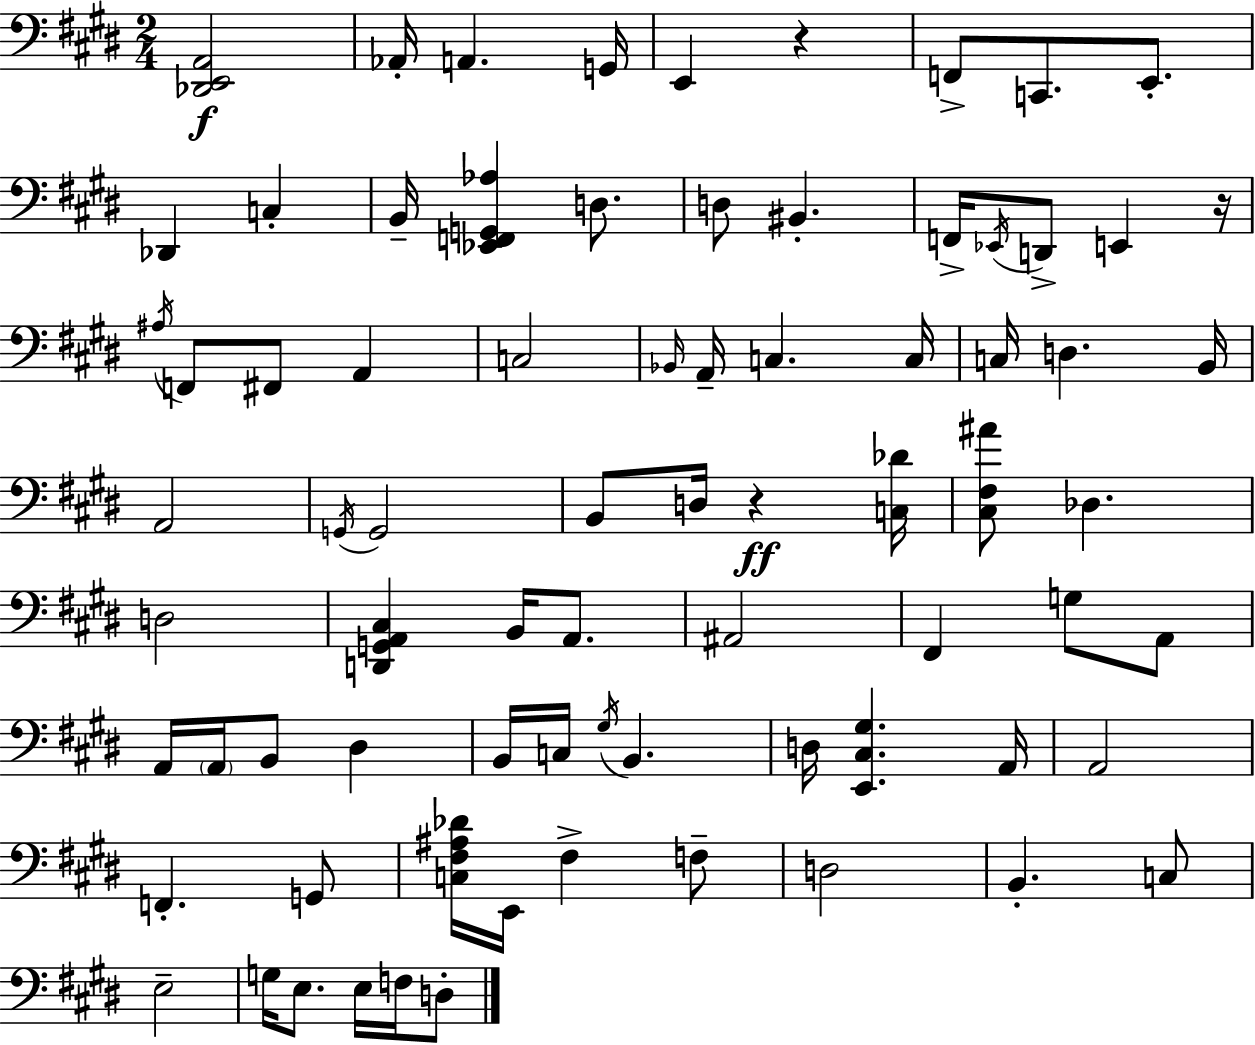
{
  \clef bass
  \numericTimeSignature
  \time 2/4
  \key e \major
  <des, e, a,>2\f | aes,16-. a,4. g,16 | e,4 r4 | f,8-> c,8. e,8.-. | \break des,4 c4-. | b,16-- <ees, f, g, aes>4 d8. | d8 bis,4.-. | f,16-> \acciaccatura { ees,16 } d,8-> e,4 r16 | \break \acciaccatura { ais16 } f,8 fis,8 a,4 | c2 | \grace { bes,16 } a,16-- c4. c16 | c16 d4. b,16 | \break a,2 | \acciaccatura { g,16 } g,2 | b,8 d16 r4\ff <c des'>16 | <cis fis ais'>8 des4. | \break d2 | <d, g, a, cis>4 b,16 a,8. | ais,2 | fis,4 g8 a,8 | \break a,16 \parenthesize a,16 b,8 dis4 | b,16 c16 \acciaccatura { gis16 } b,4. | d16 <e, cis gis>4. a,16 | a,2 | \break f,4.-. g,8 | <c fis ais des'>16 e,16 fis4-> f8-- | d2 | b,4.-. c8 | \break e2-- | g16 e8. e16 f16 d8-. | \bar "|."
}